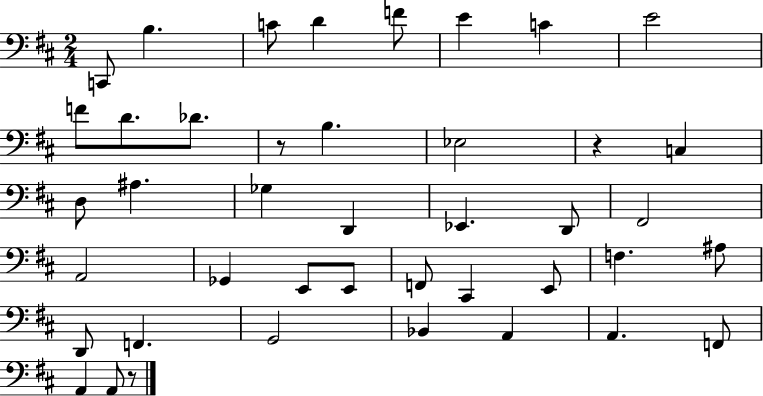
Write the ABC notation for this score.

X:1
T:
M:2/4
L:1/8
K:D clef=bass
=C,, B,3 | =C D2 =F | E2 =C2 | E4 |
=F D3/2 _D3/2 | z B,3 | _E,4 | z2 =C,2 |
D, ^A,3 | _G,2 D,,2 | _E,,3 D,, | F,,4 |
A,,4 | _G,,2 E,, E,, | =F,, C,,2 E,, | =F,3 ^A, |
D,, =F,,3 | G,,4 | _B,,2 A,,2 | A,,3 =F,, |
A,,2 A,, z |]